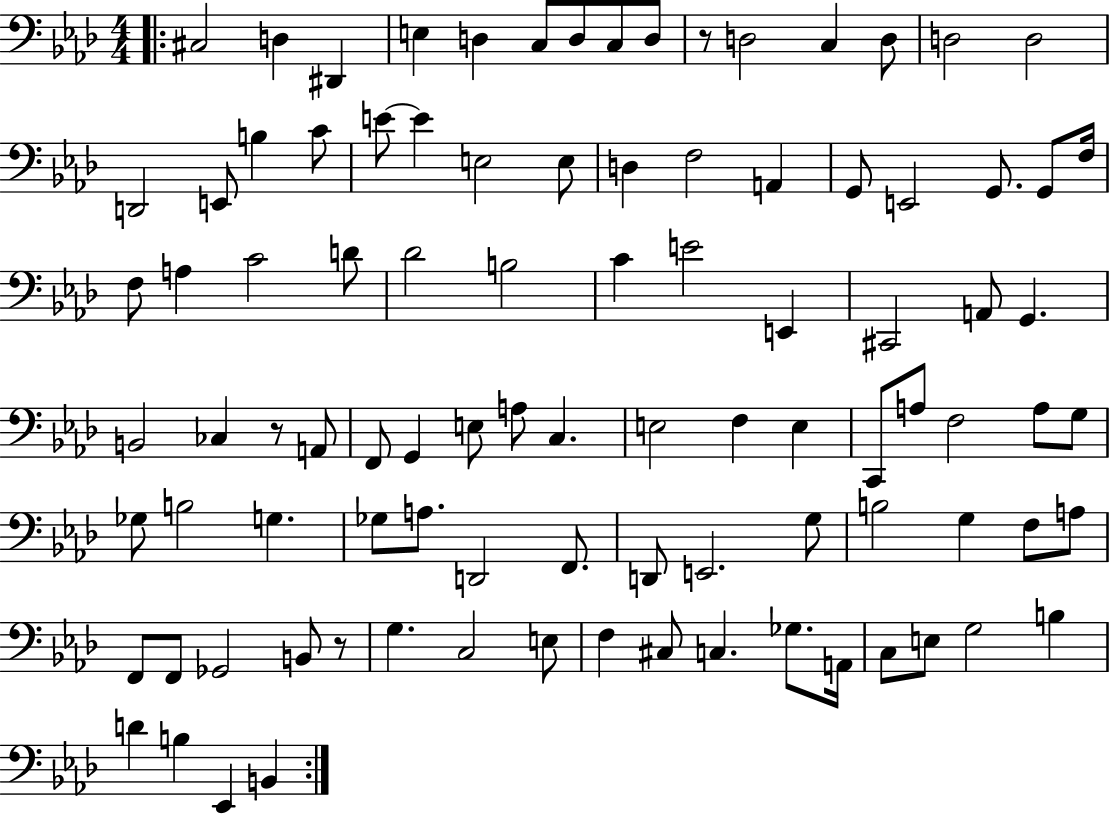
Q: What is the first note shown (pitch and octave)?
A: C#3